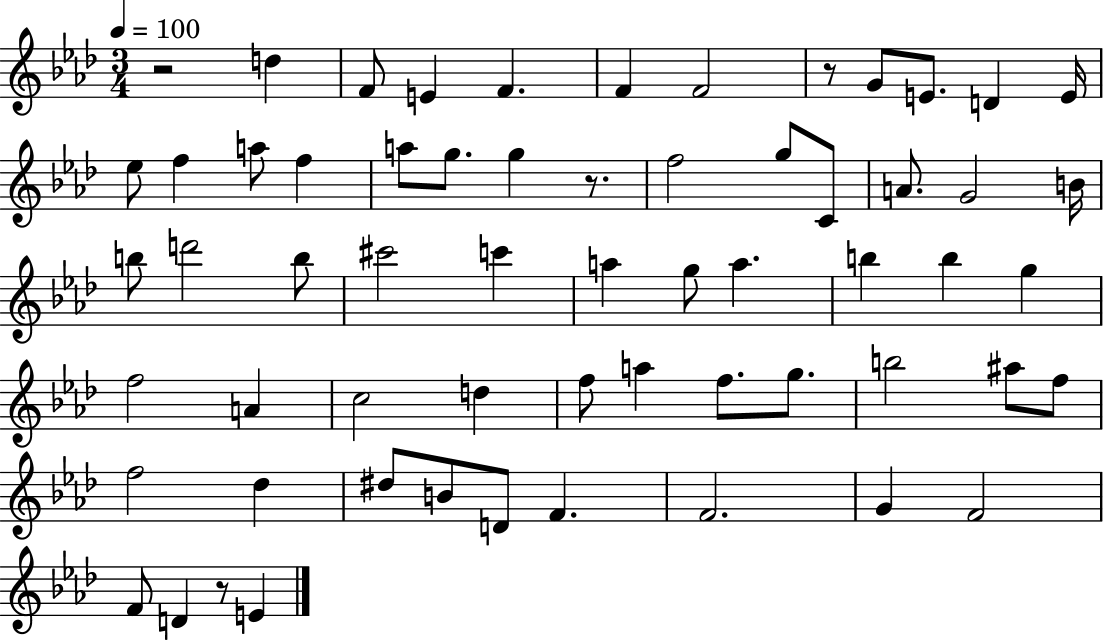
R/h D5/q F4/e E4/q F4/q. F4/q F4/h R/e G4/e E4/e. D4/q E4/s Eb5/e F5/q A5/e F5/q A5/e G5/e. G5/q R/e. F5/h G5/e C4/e A4/e. G4/h B4/s B5/e D6/h B5/e C#6/h C6/q A5/q G5/e A5/q. B5/q B5/q G5/q F5/h A4/q C5/h D5/q F5/e A5/q F5/e. G5/e. B5/h A#5/e F5/e F5/h Db5/q D#5/e B4/e D4/e F4/q. F4/h. G4/q F4/h F4/e D4/q R/e E4/q